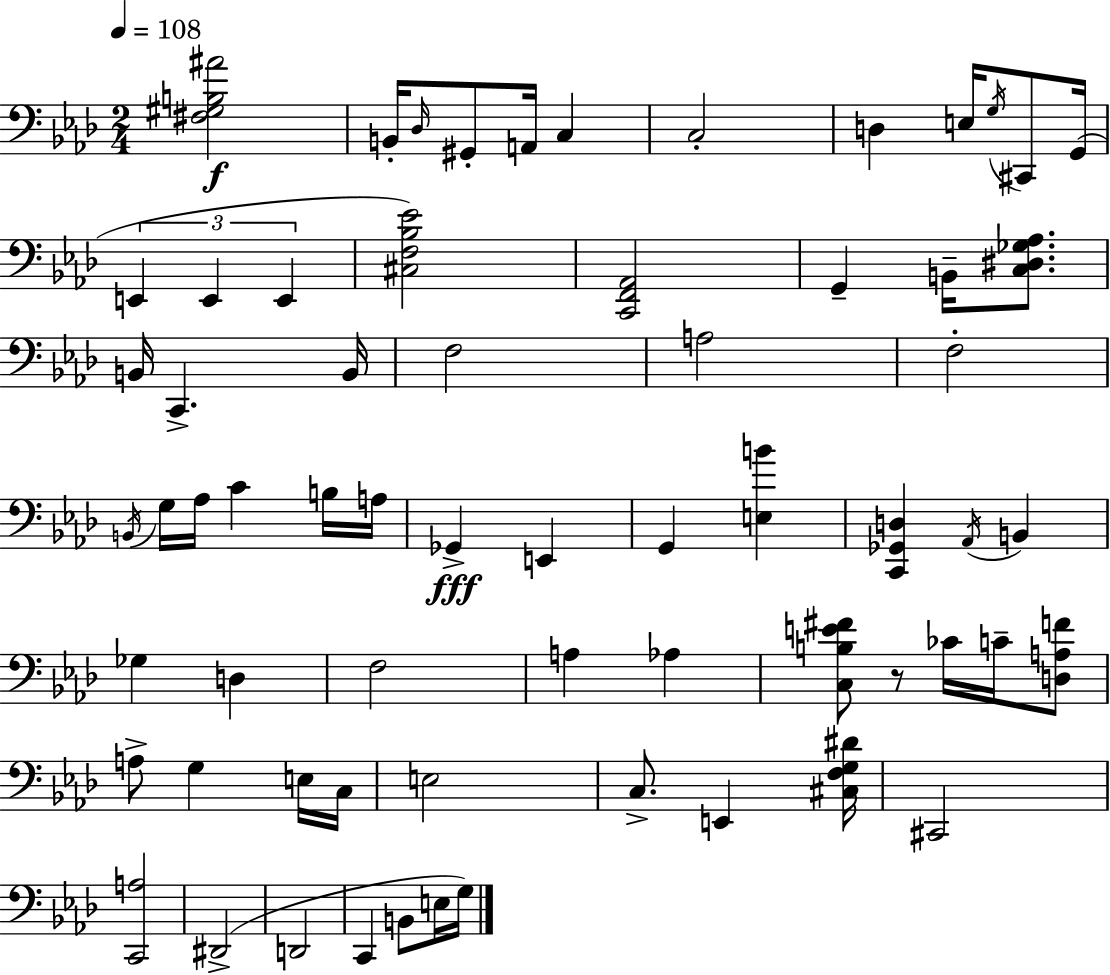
X:1
T:
M:2/4
L:1/8
Q:1/4=108
K:Fm clef=bass
!f![^F,^G,=B,^A]4 | .=B,,/2 {D,/2} .^G,, =A,,/2 C,2 | .C,4 | =D,2 =E,/2 {/G,/2} ^C,, (G,,/2 |
(3=E,,2 =E,,2 =E,,2 | [^C,F,B,E]4) | [C,,F,,A,,]4 | !tenuto!G,,2 !tenuto!=B,,/2 [C,^D,_G,A,]3/2 |
=B,,/2 !accent!C,,3 =B,,/2 | F,4 | =A,4 | .F,4 |
{/=B,,/2} G,/2 A,/2 C2 =B,/2 =A,/2 | !fff!!accent!_G,,2 =E,,2 | G,,2 [=E,=B]2 | [C,,_G,,=D,]2 {/A,,/2} =B,,2 |
_G,2 =D,2 | F,4 | =A,2 _A,2 | [C,=B,=E^F] z _C/2 !tenuto!=C/2 [=D,=A,=F] |
!accent!=A, G,2 =E,/2 C,/2 | =E,4 | !accent!C,3/2 =E,,2 [^C,F,G,^D]/2 | ^C,,4 |
[C,,=A,]4 | (!accent!^D,,4 | =D,,4 | C,,2 =B,, =E,/2 G,/2) |]